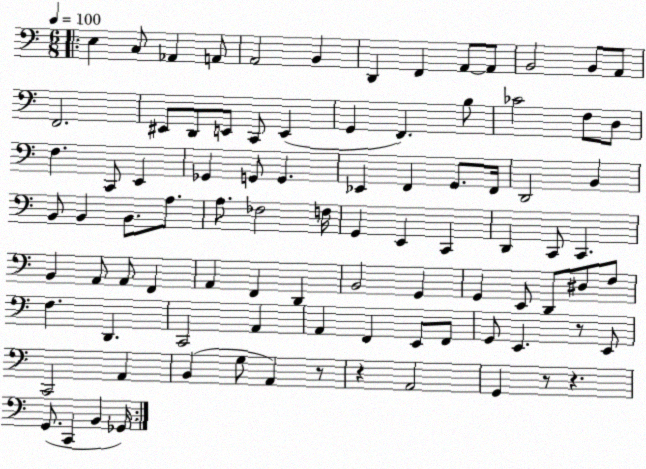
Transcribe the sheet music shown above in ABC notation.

X:1
T:
M:6/8
L:1/8
Q:1/4=100
K:C clef=bass
|: E,2 C, _A,,2 =A,, | A,,4 B,,2 | D,,2 F,,2 A,,- A,, | B,,4 B,, A,, |
F,,6 | ^E,, D,, =E,, C,, (=E,,2 | G,,2 F,,3) B, | _C4 F, D, |
F,3 C,, E,,2 | _G,,2 =G,, =G,,3 | _E,,2 F,,2 G,,3/2 F,,/2 | D,,4 B,,2 |
B,, B,,2 B,,3/2 A,3/2 | A,3/2 _F,4 =F,/2 | G,,2 E,,2 C,,2 | D,,2 C,, C,,3 |
B,,2 A,, A,, F,,2 | A,,2 F,,2 D,,2 | B,,4 G,,2 | G,,2 E,, D,, ^D, F, |
F,3 D,,3 | C,,4 A,,2 | A,,2 F,,2 E,, F,, | G,, E,,3 z E,, |
C,,4 A,,2 | (B,,2 G, A,,2) z | z2 A,,4 | G,,2 z z3 |
(G,,3/2 C,,2 B,,2 _G,,/2) :|